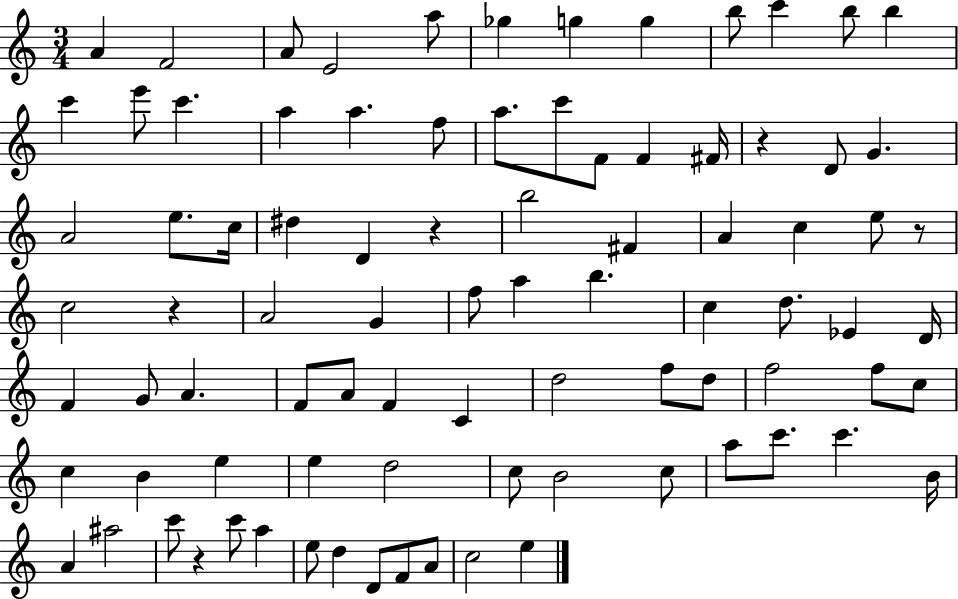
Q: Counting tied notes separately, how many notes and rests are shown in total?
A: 87